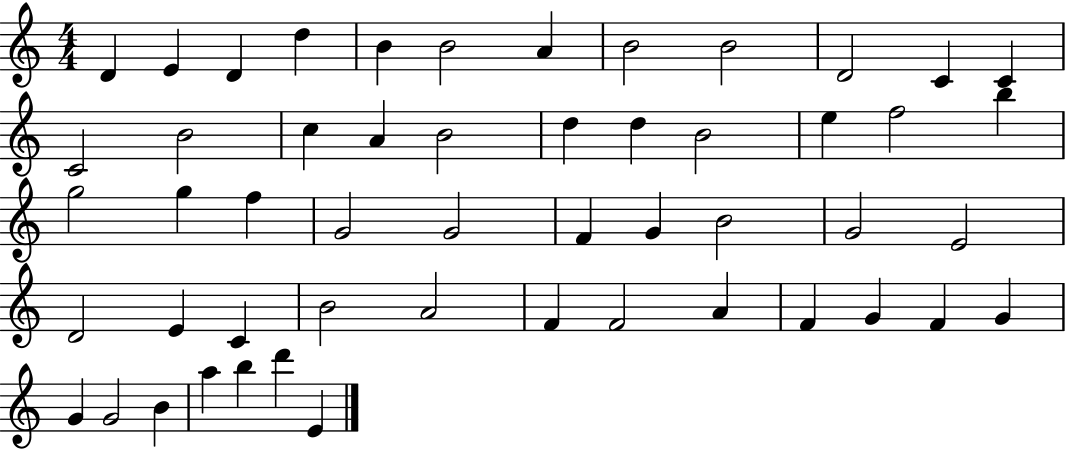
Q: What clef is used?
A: treble